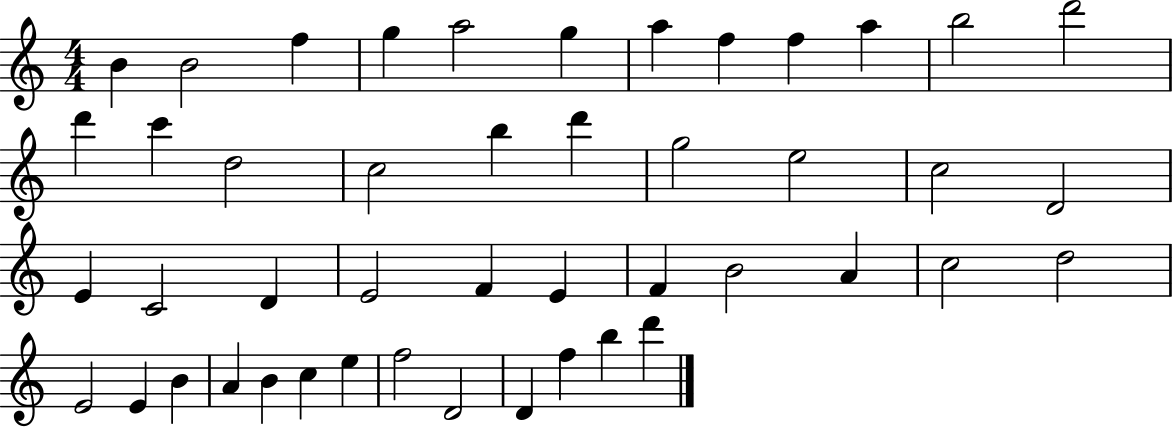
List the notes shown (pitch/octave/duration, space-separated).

B4/q B4/h F5/q G5/q A5/h G5/q A5/q F5/q F5/q A5/q B5/h D6/h D6/q C6/q D5/h C5/h B5/q D6/q G5/h E5/h C5/h D4/h E4/q C4/h D4/q E4/h F4/q E4/q F4/q B4/h A4/q C5/h D5/h E4/h E4/q B4/q A4/q B4/q C5/q E5/q F5/h D4/h D4/q F5/q B5/q D6/q